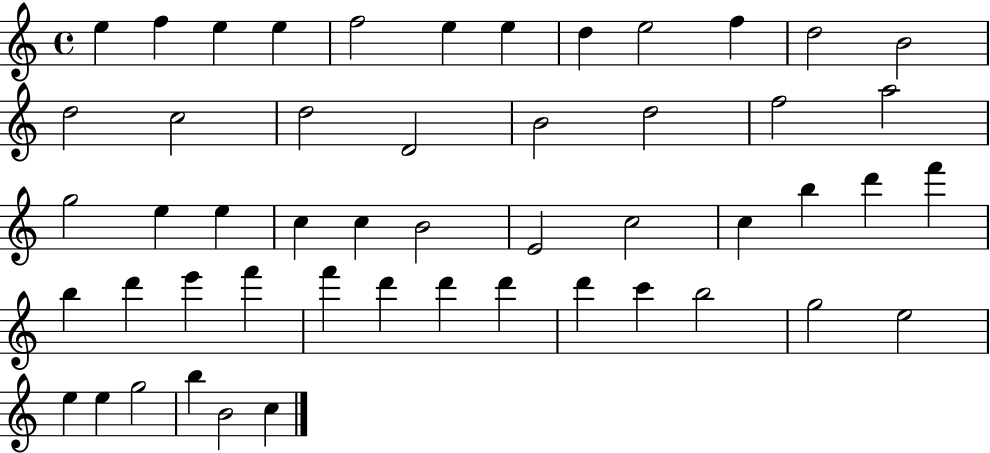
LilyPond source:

{
  \clef treble
  \time 4/4
  \defaultTimeSignature
  \key c \major
  e''4 f''4 e''4 e''4 | f''2 e''4 e''4 | d''4 e''2 f''4 | d''2 b'2 | \break d''2 c''2 | d''2 d'2 | b'2 d''2 | f''2 a''2 | \break g''2 e''4 e''4 | c''4 c''4 b'2 | e'2 c''2 | c''4 b''4 d'''4 f'''4 | \break b''4 d'''4 e'''4 f'''4 | f'''4 d'''4 d'''4 d'''4 | d'''4 c'''4 b''2 | g''2 e''2 | \break e''4 e''4 g''2 | b''4 b'2 c''4 | \bar "|."
}